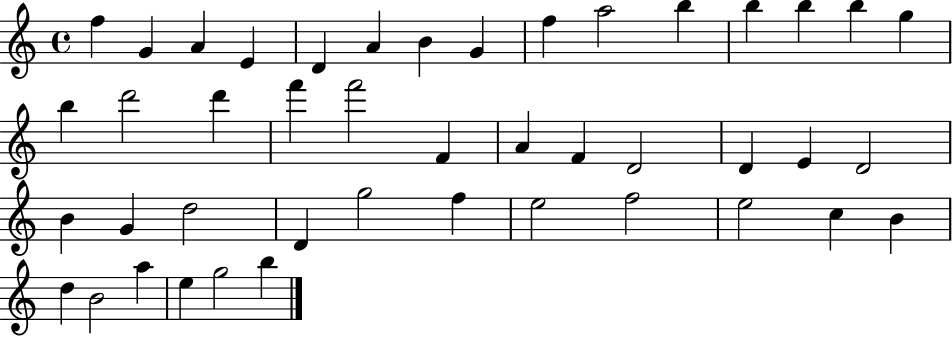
{
  \clef treble
  \time 4/4
  \defaultTimeSignature
  \key c \major
  f''4 g'4 a'4 e'4 | d'4 a'4 b'4 g'4 | f''4 a''2 b''4 | b''4 b''4 b''4 g''4 | \break b''4 d'''2 d'''4 | f'''4 f'''2 f'4 | a'4 f'4 d'2 | d'4 e'4 d'2 | \break b'4 g'4 d''2 | d'4 g''2 f''4 | e''2 f''2 | e''2 c''4 b'4 | \break d''4 b'2 a''4 | e''4 g''2 b''4 | \bar "|."
}